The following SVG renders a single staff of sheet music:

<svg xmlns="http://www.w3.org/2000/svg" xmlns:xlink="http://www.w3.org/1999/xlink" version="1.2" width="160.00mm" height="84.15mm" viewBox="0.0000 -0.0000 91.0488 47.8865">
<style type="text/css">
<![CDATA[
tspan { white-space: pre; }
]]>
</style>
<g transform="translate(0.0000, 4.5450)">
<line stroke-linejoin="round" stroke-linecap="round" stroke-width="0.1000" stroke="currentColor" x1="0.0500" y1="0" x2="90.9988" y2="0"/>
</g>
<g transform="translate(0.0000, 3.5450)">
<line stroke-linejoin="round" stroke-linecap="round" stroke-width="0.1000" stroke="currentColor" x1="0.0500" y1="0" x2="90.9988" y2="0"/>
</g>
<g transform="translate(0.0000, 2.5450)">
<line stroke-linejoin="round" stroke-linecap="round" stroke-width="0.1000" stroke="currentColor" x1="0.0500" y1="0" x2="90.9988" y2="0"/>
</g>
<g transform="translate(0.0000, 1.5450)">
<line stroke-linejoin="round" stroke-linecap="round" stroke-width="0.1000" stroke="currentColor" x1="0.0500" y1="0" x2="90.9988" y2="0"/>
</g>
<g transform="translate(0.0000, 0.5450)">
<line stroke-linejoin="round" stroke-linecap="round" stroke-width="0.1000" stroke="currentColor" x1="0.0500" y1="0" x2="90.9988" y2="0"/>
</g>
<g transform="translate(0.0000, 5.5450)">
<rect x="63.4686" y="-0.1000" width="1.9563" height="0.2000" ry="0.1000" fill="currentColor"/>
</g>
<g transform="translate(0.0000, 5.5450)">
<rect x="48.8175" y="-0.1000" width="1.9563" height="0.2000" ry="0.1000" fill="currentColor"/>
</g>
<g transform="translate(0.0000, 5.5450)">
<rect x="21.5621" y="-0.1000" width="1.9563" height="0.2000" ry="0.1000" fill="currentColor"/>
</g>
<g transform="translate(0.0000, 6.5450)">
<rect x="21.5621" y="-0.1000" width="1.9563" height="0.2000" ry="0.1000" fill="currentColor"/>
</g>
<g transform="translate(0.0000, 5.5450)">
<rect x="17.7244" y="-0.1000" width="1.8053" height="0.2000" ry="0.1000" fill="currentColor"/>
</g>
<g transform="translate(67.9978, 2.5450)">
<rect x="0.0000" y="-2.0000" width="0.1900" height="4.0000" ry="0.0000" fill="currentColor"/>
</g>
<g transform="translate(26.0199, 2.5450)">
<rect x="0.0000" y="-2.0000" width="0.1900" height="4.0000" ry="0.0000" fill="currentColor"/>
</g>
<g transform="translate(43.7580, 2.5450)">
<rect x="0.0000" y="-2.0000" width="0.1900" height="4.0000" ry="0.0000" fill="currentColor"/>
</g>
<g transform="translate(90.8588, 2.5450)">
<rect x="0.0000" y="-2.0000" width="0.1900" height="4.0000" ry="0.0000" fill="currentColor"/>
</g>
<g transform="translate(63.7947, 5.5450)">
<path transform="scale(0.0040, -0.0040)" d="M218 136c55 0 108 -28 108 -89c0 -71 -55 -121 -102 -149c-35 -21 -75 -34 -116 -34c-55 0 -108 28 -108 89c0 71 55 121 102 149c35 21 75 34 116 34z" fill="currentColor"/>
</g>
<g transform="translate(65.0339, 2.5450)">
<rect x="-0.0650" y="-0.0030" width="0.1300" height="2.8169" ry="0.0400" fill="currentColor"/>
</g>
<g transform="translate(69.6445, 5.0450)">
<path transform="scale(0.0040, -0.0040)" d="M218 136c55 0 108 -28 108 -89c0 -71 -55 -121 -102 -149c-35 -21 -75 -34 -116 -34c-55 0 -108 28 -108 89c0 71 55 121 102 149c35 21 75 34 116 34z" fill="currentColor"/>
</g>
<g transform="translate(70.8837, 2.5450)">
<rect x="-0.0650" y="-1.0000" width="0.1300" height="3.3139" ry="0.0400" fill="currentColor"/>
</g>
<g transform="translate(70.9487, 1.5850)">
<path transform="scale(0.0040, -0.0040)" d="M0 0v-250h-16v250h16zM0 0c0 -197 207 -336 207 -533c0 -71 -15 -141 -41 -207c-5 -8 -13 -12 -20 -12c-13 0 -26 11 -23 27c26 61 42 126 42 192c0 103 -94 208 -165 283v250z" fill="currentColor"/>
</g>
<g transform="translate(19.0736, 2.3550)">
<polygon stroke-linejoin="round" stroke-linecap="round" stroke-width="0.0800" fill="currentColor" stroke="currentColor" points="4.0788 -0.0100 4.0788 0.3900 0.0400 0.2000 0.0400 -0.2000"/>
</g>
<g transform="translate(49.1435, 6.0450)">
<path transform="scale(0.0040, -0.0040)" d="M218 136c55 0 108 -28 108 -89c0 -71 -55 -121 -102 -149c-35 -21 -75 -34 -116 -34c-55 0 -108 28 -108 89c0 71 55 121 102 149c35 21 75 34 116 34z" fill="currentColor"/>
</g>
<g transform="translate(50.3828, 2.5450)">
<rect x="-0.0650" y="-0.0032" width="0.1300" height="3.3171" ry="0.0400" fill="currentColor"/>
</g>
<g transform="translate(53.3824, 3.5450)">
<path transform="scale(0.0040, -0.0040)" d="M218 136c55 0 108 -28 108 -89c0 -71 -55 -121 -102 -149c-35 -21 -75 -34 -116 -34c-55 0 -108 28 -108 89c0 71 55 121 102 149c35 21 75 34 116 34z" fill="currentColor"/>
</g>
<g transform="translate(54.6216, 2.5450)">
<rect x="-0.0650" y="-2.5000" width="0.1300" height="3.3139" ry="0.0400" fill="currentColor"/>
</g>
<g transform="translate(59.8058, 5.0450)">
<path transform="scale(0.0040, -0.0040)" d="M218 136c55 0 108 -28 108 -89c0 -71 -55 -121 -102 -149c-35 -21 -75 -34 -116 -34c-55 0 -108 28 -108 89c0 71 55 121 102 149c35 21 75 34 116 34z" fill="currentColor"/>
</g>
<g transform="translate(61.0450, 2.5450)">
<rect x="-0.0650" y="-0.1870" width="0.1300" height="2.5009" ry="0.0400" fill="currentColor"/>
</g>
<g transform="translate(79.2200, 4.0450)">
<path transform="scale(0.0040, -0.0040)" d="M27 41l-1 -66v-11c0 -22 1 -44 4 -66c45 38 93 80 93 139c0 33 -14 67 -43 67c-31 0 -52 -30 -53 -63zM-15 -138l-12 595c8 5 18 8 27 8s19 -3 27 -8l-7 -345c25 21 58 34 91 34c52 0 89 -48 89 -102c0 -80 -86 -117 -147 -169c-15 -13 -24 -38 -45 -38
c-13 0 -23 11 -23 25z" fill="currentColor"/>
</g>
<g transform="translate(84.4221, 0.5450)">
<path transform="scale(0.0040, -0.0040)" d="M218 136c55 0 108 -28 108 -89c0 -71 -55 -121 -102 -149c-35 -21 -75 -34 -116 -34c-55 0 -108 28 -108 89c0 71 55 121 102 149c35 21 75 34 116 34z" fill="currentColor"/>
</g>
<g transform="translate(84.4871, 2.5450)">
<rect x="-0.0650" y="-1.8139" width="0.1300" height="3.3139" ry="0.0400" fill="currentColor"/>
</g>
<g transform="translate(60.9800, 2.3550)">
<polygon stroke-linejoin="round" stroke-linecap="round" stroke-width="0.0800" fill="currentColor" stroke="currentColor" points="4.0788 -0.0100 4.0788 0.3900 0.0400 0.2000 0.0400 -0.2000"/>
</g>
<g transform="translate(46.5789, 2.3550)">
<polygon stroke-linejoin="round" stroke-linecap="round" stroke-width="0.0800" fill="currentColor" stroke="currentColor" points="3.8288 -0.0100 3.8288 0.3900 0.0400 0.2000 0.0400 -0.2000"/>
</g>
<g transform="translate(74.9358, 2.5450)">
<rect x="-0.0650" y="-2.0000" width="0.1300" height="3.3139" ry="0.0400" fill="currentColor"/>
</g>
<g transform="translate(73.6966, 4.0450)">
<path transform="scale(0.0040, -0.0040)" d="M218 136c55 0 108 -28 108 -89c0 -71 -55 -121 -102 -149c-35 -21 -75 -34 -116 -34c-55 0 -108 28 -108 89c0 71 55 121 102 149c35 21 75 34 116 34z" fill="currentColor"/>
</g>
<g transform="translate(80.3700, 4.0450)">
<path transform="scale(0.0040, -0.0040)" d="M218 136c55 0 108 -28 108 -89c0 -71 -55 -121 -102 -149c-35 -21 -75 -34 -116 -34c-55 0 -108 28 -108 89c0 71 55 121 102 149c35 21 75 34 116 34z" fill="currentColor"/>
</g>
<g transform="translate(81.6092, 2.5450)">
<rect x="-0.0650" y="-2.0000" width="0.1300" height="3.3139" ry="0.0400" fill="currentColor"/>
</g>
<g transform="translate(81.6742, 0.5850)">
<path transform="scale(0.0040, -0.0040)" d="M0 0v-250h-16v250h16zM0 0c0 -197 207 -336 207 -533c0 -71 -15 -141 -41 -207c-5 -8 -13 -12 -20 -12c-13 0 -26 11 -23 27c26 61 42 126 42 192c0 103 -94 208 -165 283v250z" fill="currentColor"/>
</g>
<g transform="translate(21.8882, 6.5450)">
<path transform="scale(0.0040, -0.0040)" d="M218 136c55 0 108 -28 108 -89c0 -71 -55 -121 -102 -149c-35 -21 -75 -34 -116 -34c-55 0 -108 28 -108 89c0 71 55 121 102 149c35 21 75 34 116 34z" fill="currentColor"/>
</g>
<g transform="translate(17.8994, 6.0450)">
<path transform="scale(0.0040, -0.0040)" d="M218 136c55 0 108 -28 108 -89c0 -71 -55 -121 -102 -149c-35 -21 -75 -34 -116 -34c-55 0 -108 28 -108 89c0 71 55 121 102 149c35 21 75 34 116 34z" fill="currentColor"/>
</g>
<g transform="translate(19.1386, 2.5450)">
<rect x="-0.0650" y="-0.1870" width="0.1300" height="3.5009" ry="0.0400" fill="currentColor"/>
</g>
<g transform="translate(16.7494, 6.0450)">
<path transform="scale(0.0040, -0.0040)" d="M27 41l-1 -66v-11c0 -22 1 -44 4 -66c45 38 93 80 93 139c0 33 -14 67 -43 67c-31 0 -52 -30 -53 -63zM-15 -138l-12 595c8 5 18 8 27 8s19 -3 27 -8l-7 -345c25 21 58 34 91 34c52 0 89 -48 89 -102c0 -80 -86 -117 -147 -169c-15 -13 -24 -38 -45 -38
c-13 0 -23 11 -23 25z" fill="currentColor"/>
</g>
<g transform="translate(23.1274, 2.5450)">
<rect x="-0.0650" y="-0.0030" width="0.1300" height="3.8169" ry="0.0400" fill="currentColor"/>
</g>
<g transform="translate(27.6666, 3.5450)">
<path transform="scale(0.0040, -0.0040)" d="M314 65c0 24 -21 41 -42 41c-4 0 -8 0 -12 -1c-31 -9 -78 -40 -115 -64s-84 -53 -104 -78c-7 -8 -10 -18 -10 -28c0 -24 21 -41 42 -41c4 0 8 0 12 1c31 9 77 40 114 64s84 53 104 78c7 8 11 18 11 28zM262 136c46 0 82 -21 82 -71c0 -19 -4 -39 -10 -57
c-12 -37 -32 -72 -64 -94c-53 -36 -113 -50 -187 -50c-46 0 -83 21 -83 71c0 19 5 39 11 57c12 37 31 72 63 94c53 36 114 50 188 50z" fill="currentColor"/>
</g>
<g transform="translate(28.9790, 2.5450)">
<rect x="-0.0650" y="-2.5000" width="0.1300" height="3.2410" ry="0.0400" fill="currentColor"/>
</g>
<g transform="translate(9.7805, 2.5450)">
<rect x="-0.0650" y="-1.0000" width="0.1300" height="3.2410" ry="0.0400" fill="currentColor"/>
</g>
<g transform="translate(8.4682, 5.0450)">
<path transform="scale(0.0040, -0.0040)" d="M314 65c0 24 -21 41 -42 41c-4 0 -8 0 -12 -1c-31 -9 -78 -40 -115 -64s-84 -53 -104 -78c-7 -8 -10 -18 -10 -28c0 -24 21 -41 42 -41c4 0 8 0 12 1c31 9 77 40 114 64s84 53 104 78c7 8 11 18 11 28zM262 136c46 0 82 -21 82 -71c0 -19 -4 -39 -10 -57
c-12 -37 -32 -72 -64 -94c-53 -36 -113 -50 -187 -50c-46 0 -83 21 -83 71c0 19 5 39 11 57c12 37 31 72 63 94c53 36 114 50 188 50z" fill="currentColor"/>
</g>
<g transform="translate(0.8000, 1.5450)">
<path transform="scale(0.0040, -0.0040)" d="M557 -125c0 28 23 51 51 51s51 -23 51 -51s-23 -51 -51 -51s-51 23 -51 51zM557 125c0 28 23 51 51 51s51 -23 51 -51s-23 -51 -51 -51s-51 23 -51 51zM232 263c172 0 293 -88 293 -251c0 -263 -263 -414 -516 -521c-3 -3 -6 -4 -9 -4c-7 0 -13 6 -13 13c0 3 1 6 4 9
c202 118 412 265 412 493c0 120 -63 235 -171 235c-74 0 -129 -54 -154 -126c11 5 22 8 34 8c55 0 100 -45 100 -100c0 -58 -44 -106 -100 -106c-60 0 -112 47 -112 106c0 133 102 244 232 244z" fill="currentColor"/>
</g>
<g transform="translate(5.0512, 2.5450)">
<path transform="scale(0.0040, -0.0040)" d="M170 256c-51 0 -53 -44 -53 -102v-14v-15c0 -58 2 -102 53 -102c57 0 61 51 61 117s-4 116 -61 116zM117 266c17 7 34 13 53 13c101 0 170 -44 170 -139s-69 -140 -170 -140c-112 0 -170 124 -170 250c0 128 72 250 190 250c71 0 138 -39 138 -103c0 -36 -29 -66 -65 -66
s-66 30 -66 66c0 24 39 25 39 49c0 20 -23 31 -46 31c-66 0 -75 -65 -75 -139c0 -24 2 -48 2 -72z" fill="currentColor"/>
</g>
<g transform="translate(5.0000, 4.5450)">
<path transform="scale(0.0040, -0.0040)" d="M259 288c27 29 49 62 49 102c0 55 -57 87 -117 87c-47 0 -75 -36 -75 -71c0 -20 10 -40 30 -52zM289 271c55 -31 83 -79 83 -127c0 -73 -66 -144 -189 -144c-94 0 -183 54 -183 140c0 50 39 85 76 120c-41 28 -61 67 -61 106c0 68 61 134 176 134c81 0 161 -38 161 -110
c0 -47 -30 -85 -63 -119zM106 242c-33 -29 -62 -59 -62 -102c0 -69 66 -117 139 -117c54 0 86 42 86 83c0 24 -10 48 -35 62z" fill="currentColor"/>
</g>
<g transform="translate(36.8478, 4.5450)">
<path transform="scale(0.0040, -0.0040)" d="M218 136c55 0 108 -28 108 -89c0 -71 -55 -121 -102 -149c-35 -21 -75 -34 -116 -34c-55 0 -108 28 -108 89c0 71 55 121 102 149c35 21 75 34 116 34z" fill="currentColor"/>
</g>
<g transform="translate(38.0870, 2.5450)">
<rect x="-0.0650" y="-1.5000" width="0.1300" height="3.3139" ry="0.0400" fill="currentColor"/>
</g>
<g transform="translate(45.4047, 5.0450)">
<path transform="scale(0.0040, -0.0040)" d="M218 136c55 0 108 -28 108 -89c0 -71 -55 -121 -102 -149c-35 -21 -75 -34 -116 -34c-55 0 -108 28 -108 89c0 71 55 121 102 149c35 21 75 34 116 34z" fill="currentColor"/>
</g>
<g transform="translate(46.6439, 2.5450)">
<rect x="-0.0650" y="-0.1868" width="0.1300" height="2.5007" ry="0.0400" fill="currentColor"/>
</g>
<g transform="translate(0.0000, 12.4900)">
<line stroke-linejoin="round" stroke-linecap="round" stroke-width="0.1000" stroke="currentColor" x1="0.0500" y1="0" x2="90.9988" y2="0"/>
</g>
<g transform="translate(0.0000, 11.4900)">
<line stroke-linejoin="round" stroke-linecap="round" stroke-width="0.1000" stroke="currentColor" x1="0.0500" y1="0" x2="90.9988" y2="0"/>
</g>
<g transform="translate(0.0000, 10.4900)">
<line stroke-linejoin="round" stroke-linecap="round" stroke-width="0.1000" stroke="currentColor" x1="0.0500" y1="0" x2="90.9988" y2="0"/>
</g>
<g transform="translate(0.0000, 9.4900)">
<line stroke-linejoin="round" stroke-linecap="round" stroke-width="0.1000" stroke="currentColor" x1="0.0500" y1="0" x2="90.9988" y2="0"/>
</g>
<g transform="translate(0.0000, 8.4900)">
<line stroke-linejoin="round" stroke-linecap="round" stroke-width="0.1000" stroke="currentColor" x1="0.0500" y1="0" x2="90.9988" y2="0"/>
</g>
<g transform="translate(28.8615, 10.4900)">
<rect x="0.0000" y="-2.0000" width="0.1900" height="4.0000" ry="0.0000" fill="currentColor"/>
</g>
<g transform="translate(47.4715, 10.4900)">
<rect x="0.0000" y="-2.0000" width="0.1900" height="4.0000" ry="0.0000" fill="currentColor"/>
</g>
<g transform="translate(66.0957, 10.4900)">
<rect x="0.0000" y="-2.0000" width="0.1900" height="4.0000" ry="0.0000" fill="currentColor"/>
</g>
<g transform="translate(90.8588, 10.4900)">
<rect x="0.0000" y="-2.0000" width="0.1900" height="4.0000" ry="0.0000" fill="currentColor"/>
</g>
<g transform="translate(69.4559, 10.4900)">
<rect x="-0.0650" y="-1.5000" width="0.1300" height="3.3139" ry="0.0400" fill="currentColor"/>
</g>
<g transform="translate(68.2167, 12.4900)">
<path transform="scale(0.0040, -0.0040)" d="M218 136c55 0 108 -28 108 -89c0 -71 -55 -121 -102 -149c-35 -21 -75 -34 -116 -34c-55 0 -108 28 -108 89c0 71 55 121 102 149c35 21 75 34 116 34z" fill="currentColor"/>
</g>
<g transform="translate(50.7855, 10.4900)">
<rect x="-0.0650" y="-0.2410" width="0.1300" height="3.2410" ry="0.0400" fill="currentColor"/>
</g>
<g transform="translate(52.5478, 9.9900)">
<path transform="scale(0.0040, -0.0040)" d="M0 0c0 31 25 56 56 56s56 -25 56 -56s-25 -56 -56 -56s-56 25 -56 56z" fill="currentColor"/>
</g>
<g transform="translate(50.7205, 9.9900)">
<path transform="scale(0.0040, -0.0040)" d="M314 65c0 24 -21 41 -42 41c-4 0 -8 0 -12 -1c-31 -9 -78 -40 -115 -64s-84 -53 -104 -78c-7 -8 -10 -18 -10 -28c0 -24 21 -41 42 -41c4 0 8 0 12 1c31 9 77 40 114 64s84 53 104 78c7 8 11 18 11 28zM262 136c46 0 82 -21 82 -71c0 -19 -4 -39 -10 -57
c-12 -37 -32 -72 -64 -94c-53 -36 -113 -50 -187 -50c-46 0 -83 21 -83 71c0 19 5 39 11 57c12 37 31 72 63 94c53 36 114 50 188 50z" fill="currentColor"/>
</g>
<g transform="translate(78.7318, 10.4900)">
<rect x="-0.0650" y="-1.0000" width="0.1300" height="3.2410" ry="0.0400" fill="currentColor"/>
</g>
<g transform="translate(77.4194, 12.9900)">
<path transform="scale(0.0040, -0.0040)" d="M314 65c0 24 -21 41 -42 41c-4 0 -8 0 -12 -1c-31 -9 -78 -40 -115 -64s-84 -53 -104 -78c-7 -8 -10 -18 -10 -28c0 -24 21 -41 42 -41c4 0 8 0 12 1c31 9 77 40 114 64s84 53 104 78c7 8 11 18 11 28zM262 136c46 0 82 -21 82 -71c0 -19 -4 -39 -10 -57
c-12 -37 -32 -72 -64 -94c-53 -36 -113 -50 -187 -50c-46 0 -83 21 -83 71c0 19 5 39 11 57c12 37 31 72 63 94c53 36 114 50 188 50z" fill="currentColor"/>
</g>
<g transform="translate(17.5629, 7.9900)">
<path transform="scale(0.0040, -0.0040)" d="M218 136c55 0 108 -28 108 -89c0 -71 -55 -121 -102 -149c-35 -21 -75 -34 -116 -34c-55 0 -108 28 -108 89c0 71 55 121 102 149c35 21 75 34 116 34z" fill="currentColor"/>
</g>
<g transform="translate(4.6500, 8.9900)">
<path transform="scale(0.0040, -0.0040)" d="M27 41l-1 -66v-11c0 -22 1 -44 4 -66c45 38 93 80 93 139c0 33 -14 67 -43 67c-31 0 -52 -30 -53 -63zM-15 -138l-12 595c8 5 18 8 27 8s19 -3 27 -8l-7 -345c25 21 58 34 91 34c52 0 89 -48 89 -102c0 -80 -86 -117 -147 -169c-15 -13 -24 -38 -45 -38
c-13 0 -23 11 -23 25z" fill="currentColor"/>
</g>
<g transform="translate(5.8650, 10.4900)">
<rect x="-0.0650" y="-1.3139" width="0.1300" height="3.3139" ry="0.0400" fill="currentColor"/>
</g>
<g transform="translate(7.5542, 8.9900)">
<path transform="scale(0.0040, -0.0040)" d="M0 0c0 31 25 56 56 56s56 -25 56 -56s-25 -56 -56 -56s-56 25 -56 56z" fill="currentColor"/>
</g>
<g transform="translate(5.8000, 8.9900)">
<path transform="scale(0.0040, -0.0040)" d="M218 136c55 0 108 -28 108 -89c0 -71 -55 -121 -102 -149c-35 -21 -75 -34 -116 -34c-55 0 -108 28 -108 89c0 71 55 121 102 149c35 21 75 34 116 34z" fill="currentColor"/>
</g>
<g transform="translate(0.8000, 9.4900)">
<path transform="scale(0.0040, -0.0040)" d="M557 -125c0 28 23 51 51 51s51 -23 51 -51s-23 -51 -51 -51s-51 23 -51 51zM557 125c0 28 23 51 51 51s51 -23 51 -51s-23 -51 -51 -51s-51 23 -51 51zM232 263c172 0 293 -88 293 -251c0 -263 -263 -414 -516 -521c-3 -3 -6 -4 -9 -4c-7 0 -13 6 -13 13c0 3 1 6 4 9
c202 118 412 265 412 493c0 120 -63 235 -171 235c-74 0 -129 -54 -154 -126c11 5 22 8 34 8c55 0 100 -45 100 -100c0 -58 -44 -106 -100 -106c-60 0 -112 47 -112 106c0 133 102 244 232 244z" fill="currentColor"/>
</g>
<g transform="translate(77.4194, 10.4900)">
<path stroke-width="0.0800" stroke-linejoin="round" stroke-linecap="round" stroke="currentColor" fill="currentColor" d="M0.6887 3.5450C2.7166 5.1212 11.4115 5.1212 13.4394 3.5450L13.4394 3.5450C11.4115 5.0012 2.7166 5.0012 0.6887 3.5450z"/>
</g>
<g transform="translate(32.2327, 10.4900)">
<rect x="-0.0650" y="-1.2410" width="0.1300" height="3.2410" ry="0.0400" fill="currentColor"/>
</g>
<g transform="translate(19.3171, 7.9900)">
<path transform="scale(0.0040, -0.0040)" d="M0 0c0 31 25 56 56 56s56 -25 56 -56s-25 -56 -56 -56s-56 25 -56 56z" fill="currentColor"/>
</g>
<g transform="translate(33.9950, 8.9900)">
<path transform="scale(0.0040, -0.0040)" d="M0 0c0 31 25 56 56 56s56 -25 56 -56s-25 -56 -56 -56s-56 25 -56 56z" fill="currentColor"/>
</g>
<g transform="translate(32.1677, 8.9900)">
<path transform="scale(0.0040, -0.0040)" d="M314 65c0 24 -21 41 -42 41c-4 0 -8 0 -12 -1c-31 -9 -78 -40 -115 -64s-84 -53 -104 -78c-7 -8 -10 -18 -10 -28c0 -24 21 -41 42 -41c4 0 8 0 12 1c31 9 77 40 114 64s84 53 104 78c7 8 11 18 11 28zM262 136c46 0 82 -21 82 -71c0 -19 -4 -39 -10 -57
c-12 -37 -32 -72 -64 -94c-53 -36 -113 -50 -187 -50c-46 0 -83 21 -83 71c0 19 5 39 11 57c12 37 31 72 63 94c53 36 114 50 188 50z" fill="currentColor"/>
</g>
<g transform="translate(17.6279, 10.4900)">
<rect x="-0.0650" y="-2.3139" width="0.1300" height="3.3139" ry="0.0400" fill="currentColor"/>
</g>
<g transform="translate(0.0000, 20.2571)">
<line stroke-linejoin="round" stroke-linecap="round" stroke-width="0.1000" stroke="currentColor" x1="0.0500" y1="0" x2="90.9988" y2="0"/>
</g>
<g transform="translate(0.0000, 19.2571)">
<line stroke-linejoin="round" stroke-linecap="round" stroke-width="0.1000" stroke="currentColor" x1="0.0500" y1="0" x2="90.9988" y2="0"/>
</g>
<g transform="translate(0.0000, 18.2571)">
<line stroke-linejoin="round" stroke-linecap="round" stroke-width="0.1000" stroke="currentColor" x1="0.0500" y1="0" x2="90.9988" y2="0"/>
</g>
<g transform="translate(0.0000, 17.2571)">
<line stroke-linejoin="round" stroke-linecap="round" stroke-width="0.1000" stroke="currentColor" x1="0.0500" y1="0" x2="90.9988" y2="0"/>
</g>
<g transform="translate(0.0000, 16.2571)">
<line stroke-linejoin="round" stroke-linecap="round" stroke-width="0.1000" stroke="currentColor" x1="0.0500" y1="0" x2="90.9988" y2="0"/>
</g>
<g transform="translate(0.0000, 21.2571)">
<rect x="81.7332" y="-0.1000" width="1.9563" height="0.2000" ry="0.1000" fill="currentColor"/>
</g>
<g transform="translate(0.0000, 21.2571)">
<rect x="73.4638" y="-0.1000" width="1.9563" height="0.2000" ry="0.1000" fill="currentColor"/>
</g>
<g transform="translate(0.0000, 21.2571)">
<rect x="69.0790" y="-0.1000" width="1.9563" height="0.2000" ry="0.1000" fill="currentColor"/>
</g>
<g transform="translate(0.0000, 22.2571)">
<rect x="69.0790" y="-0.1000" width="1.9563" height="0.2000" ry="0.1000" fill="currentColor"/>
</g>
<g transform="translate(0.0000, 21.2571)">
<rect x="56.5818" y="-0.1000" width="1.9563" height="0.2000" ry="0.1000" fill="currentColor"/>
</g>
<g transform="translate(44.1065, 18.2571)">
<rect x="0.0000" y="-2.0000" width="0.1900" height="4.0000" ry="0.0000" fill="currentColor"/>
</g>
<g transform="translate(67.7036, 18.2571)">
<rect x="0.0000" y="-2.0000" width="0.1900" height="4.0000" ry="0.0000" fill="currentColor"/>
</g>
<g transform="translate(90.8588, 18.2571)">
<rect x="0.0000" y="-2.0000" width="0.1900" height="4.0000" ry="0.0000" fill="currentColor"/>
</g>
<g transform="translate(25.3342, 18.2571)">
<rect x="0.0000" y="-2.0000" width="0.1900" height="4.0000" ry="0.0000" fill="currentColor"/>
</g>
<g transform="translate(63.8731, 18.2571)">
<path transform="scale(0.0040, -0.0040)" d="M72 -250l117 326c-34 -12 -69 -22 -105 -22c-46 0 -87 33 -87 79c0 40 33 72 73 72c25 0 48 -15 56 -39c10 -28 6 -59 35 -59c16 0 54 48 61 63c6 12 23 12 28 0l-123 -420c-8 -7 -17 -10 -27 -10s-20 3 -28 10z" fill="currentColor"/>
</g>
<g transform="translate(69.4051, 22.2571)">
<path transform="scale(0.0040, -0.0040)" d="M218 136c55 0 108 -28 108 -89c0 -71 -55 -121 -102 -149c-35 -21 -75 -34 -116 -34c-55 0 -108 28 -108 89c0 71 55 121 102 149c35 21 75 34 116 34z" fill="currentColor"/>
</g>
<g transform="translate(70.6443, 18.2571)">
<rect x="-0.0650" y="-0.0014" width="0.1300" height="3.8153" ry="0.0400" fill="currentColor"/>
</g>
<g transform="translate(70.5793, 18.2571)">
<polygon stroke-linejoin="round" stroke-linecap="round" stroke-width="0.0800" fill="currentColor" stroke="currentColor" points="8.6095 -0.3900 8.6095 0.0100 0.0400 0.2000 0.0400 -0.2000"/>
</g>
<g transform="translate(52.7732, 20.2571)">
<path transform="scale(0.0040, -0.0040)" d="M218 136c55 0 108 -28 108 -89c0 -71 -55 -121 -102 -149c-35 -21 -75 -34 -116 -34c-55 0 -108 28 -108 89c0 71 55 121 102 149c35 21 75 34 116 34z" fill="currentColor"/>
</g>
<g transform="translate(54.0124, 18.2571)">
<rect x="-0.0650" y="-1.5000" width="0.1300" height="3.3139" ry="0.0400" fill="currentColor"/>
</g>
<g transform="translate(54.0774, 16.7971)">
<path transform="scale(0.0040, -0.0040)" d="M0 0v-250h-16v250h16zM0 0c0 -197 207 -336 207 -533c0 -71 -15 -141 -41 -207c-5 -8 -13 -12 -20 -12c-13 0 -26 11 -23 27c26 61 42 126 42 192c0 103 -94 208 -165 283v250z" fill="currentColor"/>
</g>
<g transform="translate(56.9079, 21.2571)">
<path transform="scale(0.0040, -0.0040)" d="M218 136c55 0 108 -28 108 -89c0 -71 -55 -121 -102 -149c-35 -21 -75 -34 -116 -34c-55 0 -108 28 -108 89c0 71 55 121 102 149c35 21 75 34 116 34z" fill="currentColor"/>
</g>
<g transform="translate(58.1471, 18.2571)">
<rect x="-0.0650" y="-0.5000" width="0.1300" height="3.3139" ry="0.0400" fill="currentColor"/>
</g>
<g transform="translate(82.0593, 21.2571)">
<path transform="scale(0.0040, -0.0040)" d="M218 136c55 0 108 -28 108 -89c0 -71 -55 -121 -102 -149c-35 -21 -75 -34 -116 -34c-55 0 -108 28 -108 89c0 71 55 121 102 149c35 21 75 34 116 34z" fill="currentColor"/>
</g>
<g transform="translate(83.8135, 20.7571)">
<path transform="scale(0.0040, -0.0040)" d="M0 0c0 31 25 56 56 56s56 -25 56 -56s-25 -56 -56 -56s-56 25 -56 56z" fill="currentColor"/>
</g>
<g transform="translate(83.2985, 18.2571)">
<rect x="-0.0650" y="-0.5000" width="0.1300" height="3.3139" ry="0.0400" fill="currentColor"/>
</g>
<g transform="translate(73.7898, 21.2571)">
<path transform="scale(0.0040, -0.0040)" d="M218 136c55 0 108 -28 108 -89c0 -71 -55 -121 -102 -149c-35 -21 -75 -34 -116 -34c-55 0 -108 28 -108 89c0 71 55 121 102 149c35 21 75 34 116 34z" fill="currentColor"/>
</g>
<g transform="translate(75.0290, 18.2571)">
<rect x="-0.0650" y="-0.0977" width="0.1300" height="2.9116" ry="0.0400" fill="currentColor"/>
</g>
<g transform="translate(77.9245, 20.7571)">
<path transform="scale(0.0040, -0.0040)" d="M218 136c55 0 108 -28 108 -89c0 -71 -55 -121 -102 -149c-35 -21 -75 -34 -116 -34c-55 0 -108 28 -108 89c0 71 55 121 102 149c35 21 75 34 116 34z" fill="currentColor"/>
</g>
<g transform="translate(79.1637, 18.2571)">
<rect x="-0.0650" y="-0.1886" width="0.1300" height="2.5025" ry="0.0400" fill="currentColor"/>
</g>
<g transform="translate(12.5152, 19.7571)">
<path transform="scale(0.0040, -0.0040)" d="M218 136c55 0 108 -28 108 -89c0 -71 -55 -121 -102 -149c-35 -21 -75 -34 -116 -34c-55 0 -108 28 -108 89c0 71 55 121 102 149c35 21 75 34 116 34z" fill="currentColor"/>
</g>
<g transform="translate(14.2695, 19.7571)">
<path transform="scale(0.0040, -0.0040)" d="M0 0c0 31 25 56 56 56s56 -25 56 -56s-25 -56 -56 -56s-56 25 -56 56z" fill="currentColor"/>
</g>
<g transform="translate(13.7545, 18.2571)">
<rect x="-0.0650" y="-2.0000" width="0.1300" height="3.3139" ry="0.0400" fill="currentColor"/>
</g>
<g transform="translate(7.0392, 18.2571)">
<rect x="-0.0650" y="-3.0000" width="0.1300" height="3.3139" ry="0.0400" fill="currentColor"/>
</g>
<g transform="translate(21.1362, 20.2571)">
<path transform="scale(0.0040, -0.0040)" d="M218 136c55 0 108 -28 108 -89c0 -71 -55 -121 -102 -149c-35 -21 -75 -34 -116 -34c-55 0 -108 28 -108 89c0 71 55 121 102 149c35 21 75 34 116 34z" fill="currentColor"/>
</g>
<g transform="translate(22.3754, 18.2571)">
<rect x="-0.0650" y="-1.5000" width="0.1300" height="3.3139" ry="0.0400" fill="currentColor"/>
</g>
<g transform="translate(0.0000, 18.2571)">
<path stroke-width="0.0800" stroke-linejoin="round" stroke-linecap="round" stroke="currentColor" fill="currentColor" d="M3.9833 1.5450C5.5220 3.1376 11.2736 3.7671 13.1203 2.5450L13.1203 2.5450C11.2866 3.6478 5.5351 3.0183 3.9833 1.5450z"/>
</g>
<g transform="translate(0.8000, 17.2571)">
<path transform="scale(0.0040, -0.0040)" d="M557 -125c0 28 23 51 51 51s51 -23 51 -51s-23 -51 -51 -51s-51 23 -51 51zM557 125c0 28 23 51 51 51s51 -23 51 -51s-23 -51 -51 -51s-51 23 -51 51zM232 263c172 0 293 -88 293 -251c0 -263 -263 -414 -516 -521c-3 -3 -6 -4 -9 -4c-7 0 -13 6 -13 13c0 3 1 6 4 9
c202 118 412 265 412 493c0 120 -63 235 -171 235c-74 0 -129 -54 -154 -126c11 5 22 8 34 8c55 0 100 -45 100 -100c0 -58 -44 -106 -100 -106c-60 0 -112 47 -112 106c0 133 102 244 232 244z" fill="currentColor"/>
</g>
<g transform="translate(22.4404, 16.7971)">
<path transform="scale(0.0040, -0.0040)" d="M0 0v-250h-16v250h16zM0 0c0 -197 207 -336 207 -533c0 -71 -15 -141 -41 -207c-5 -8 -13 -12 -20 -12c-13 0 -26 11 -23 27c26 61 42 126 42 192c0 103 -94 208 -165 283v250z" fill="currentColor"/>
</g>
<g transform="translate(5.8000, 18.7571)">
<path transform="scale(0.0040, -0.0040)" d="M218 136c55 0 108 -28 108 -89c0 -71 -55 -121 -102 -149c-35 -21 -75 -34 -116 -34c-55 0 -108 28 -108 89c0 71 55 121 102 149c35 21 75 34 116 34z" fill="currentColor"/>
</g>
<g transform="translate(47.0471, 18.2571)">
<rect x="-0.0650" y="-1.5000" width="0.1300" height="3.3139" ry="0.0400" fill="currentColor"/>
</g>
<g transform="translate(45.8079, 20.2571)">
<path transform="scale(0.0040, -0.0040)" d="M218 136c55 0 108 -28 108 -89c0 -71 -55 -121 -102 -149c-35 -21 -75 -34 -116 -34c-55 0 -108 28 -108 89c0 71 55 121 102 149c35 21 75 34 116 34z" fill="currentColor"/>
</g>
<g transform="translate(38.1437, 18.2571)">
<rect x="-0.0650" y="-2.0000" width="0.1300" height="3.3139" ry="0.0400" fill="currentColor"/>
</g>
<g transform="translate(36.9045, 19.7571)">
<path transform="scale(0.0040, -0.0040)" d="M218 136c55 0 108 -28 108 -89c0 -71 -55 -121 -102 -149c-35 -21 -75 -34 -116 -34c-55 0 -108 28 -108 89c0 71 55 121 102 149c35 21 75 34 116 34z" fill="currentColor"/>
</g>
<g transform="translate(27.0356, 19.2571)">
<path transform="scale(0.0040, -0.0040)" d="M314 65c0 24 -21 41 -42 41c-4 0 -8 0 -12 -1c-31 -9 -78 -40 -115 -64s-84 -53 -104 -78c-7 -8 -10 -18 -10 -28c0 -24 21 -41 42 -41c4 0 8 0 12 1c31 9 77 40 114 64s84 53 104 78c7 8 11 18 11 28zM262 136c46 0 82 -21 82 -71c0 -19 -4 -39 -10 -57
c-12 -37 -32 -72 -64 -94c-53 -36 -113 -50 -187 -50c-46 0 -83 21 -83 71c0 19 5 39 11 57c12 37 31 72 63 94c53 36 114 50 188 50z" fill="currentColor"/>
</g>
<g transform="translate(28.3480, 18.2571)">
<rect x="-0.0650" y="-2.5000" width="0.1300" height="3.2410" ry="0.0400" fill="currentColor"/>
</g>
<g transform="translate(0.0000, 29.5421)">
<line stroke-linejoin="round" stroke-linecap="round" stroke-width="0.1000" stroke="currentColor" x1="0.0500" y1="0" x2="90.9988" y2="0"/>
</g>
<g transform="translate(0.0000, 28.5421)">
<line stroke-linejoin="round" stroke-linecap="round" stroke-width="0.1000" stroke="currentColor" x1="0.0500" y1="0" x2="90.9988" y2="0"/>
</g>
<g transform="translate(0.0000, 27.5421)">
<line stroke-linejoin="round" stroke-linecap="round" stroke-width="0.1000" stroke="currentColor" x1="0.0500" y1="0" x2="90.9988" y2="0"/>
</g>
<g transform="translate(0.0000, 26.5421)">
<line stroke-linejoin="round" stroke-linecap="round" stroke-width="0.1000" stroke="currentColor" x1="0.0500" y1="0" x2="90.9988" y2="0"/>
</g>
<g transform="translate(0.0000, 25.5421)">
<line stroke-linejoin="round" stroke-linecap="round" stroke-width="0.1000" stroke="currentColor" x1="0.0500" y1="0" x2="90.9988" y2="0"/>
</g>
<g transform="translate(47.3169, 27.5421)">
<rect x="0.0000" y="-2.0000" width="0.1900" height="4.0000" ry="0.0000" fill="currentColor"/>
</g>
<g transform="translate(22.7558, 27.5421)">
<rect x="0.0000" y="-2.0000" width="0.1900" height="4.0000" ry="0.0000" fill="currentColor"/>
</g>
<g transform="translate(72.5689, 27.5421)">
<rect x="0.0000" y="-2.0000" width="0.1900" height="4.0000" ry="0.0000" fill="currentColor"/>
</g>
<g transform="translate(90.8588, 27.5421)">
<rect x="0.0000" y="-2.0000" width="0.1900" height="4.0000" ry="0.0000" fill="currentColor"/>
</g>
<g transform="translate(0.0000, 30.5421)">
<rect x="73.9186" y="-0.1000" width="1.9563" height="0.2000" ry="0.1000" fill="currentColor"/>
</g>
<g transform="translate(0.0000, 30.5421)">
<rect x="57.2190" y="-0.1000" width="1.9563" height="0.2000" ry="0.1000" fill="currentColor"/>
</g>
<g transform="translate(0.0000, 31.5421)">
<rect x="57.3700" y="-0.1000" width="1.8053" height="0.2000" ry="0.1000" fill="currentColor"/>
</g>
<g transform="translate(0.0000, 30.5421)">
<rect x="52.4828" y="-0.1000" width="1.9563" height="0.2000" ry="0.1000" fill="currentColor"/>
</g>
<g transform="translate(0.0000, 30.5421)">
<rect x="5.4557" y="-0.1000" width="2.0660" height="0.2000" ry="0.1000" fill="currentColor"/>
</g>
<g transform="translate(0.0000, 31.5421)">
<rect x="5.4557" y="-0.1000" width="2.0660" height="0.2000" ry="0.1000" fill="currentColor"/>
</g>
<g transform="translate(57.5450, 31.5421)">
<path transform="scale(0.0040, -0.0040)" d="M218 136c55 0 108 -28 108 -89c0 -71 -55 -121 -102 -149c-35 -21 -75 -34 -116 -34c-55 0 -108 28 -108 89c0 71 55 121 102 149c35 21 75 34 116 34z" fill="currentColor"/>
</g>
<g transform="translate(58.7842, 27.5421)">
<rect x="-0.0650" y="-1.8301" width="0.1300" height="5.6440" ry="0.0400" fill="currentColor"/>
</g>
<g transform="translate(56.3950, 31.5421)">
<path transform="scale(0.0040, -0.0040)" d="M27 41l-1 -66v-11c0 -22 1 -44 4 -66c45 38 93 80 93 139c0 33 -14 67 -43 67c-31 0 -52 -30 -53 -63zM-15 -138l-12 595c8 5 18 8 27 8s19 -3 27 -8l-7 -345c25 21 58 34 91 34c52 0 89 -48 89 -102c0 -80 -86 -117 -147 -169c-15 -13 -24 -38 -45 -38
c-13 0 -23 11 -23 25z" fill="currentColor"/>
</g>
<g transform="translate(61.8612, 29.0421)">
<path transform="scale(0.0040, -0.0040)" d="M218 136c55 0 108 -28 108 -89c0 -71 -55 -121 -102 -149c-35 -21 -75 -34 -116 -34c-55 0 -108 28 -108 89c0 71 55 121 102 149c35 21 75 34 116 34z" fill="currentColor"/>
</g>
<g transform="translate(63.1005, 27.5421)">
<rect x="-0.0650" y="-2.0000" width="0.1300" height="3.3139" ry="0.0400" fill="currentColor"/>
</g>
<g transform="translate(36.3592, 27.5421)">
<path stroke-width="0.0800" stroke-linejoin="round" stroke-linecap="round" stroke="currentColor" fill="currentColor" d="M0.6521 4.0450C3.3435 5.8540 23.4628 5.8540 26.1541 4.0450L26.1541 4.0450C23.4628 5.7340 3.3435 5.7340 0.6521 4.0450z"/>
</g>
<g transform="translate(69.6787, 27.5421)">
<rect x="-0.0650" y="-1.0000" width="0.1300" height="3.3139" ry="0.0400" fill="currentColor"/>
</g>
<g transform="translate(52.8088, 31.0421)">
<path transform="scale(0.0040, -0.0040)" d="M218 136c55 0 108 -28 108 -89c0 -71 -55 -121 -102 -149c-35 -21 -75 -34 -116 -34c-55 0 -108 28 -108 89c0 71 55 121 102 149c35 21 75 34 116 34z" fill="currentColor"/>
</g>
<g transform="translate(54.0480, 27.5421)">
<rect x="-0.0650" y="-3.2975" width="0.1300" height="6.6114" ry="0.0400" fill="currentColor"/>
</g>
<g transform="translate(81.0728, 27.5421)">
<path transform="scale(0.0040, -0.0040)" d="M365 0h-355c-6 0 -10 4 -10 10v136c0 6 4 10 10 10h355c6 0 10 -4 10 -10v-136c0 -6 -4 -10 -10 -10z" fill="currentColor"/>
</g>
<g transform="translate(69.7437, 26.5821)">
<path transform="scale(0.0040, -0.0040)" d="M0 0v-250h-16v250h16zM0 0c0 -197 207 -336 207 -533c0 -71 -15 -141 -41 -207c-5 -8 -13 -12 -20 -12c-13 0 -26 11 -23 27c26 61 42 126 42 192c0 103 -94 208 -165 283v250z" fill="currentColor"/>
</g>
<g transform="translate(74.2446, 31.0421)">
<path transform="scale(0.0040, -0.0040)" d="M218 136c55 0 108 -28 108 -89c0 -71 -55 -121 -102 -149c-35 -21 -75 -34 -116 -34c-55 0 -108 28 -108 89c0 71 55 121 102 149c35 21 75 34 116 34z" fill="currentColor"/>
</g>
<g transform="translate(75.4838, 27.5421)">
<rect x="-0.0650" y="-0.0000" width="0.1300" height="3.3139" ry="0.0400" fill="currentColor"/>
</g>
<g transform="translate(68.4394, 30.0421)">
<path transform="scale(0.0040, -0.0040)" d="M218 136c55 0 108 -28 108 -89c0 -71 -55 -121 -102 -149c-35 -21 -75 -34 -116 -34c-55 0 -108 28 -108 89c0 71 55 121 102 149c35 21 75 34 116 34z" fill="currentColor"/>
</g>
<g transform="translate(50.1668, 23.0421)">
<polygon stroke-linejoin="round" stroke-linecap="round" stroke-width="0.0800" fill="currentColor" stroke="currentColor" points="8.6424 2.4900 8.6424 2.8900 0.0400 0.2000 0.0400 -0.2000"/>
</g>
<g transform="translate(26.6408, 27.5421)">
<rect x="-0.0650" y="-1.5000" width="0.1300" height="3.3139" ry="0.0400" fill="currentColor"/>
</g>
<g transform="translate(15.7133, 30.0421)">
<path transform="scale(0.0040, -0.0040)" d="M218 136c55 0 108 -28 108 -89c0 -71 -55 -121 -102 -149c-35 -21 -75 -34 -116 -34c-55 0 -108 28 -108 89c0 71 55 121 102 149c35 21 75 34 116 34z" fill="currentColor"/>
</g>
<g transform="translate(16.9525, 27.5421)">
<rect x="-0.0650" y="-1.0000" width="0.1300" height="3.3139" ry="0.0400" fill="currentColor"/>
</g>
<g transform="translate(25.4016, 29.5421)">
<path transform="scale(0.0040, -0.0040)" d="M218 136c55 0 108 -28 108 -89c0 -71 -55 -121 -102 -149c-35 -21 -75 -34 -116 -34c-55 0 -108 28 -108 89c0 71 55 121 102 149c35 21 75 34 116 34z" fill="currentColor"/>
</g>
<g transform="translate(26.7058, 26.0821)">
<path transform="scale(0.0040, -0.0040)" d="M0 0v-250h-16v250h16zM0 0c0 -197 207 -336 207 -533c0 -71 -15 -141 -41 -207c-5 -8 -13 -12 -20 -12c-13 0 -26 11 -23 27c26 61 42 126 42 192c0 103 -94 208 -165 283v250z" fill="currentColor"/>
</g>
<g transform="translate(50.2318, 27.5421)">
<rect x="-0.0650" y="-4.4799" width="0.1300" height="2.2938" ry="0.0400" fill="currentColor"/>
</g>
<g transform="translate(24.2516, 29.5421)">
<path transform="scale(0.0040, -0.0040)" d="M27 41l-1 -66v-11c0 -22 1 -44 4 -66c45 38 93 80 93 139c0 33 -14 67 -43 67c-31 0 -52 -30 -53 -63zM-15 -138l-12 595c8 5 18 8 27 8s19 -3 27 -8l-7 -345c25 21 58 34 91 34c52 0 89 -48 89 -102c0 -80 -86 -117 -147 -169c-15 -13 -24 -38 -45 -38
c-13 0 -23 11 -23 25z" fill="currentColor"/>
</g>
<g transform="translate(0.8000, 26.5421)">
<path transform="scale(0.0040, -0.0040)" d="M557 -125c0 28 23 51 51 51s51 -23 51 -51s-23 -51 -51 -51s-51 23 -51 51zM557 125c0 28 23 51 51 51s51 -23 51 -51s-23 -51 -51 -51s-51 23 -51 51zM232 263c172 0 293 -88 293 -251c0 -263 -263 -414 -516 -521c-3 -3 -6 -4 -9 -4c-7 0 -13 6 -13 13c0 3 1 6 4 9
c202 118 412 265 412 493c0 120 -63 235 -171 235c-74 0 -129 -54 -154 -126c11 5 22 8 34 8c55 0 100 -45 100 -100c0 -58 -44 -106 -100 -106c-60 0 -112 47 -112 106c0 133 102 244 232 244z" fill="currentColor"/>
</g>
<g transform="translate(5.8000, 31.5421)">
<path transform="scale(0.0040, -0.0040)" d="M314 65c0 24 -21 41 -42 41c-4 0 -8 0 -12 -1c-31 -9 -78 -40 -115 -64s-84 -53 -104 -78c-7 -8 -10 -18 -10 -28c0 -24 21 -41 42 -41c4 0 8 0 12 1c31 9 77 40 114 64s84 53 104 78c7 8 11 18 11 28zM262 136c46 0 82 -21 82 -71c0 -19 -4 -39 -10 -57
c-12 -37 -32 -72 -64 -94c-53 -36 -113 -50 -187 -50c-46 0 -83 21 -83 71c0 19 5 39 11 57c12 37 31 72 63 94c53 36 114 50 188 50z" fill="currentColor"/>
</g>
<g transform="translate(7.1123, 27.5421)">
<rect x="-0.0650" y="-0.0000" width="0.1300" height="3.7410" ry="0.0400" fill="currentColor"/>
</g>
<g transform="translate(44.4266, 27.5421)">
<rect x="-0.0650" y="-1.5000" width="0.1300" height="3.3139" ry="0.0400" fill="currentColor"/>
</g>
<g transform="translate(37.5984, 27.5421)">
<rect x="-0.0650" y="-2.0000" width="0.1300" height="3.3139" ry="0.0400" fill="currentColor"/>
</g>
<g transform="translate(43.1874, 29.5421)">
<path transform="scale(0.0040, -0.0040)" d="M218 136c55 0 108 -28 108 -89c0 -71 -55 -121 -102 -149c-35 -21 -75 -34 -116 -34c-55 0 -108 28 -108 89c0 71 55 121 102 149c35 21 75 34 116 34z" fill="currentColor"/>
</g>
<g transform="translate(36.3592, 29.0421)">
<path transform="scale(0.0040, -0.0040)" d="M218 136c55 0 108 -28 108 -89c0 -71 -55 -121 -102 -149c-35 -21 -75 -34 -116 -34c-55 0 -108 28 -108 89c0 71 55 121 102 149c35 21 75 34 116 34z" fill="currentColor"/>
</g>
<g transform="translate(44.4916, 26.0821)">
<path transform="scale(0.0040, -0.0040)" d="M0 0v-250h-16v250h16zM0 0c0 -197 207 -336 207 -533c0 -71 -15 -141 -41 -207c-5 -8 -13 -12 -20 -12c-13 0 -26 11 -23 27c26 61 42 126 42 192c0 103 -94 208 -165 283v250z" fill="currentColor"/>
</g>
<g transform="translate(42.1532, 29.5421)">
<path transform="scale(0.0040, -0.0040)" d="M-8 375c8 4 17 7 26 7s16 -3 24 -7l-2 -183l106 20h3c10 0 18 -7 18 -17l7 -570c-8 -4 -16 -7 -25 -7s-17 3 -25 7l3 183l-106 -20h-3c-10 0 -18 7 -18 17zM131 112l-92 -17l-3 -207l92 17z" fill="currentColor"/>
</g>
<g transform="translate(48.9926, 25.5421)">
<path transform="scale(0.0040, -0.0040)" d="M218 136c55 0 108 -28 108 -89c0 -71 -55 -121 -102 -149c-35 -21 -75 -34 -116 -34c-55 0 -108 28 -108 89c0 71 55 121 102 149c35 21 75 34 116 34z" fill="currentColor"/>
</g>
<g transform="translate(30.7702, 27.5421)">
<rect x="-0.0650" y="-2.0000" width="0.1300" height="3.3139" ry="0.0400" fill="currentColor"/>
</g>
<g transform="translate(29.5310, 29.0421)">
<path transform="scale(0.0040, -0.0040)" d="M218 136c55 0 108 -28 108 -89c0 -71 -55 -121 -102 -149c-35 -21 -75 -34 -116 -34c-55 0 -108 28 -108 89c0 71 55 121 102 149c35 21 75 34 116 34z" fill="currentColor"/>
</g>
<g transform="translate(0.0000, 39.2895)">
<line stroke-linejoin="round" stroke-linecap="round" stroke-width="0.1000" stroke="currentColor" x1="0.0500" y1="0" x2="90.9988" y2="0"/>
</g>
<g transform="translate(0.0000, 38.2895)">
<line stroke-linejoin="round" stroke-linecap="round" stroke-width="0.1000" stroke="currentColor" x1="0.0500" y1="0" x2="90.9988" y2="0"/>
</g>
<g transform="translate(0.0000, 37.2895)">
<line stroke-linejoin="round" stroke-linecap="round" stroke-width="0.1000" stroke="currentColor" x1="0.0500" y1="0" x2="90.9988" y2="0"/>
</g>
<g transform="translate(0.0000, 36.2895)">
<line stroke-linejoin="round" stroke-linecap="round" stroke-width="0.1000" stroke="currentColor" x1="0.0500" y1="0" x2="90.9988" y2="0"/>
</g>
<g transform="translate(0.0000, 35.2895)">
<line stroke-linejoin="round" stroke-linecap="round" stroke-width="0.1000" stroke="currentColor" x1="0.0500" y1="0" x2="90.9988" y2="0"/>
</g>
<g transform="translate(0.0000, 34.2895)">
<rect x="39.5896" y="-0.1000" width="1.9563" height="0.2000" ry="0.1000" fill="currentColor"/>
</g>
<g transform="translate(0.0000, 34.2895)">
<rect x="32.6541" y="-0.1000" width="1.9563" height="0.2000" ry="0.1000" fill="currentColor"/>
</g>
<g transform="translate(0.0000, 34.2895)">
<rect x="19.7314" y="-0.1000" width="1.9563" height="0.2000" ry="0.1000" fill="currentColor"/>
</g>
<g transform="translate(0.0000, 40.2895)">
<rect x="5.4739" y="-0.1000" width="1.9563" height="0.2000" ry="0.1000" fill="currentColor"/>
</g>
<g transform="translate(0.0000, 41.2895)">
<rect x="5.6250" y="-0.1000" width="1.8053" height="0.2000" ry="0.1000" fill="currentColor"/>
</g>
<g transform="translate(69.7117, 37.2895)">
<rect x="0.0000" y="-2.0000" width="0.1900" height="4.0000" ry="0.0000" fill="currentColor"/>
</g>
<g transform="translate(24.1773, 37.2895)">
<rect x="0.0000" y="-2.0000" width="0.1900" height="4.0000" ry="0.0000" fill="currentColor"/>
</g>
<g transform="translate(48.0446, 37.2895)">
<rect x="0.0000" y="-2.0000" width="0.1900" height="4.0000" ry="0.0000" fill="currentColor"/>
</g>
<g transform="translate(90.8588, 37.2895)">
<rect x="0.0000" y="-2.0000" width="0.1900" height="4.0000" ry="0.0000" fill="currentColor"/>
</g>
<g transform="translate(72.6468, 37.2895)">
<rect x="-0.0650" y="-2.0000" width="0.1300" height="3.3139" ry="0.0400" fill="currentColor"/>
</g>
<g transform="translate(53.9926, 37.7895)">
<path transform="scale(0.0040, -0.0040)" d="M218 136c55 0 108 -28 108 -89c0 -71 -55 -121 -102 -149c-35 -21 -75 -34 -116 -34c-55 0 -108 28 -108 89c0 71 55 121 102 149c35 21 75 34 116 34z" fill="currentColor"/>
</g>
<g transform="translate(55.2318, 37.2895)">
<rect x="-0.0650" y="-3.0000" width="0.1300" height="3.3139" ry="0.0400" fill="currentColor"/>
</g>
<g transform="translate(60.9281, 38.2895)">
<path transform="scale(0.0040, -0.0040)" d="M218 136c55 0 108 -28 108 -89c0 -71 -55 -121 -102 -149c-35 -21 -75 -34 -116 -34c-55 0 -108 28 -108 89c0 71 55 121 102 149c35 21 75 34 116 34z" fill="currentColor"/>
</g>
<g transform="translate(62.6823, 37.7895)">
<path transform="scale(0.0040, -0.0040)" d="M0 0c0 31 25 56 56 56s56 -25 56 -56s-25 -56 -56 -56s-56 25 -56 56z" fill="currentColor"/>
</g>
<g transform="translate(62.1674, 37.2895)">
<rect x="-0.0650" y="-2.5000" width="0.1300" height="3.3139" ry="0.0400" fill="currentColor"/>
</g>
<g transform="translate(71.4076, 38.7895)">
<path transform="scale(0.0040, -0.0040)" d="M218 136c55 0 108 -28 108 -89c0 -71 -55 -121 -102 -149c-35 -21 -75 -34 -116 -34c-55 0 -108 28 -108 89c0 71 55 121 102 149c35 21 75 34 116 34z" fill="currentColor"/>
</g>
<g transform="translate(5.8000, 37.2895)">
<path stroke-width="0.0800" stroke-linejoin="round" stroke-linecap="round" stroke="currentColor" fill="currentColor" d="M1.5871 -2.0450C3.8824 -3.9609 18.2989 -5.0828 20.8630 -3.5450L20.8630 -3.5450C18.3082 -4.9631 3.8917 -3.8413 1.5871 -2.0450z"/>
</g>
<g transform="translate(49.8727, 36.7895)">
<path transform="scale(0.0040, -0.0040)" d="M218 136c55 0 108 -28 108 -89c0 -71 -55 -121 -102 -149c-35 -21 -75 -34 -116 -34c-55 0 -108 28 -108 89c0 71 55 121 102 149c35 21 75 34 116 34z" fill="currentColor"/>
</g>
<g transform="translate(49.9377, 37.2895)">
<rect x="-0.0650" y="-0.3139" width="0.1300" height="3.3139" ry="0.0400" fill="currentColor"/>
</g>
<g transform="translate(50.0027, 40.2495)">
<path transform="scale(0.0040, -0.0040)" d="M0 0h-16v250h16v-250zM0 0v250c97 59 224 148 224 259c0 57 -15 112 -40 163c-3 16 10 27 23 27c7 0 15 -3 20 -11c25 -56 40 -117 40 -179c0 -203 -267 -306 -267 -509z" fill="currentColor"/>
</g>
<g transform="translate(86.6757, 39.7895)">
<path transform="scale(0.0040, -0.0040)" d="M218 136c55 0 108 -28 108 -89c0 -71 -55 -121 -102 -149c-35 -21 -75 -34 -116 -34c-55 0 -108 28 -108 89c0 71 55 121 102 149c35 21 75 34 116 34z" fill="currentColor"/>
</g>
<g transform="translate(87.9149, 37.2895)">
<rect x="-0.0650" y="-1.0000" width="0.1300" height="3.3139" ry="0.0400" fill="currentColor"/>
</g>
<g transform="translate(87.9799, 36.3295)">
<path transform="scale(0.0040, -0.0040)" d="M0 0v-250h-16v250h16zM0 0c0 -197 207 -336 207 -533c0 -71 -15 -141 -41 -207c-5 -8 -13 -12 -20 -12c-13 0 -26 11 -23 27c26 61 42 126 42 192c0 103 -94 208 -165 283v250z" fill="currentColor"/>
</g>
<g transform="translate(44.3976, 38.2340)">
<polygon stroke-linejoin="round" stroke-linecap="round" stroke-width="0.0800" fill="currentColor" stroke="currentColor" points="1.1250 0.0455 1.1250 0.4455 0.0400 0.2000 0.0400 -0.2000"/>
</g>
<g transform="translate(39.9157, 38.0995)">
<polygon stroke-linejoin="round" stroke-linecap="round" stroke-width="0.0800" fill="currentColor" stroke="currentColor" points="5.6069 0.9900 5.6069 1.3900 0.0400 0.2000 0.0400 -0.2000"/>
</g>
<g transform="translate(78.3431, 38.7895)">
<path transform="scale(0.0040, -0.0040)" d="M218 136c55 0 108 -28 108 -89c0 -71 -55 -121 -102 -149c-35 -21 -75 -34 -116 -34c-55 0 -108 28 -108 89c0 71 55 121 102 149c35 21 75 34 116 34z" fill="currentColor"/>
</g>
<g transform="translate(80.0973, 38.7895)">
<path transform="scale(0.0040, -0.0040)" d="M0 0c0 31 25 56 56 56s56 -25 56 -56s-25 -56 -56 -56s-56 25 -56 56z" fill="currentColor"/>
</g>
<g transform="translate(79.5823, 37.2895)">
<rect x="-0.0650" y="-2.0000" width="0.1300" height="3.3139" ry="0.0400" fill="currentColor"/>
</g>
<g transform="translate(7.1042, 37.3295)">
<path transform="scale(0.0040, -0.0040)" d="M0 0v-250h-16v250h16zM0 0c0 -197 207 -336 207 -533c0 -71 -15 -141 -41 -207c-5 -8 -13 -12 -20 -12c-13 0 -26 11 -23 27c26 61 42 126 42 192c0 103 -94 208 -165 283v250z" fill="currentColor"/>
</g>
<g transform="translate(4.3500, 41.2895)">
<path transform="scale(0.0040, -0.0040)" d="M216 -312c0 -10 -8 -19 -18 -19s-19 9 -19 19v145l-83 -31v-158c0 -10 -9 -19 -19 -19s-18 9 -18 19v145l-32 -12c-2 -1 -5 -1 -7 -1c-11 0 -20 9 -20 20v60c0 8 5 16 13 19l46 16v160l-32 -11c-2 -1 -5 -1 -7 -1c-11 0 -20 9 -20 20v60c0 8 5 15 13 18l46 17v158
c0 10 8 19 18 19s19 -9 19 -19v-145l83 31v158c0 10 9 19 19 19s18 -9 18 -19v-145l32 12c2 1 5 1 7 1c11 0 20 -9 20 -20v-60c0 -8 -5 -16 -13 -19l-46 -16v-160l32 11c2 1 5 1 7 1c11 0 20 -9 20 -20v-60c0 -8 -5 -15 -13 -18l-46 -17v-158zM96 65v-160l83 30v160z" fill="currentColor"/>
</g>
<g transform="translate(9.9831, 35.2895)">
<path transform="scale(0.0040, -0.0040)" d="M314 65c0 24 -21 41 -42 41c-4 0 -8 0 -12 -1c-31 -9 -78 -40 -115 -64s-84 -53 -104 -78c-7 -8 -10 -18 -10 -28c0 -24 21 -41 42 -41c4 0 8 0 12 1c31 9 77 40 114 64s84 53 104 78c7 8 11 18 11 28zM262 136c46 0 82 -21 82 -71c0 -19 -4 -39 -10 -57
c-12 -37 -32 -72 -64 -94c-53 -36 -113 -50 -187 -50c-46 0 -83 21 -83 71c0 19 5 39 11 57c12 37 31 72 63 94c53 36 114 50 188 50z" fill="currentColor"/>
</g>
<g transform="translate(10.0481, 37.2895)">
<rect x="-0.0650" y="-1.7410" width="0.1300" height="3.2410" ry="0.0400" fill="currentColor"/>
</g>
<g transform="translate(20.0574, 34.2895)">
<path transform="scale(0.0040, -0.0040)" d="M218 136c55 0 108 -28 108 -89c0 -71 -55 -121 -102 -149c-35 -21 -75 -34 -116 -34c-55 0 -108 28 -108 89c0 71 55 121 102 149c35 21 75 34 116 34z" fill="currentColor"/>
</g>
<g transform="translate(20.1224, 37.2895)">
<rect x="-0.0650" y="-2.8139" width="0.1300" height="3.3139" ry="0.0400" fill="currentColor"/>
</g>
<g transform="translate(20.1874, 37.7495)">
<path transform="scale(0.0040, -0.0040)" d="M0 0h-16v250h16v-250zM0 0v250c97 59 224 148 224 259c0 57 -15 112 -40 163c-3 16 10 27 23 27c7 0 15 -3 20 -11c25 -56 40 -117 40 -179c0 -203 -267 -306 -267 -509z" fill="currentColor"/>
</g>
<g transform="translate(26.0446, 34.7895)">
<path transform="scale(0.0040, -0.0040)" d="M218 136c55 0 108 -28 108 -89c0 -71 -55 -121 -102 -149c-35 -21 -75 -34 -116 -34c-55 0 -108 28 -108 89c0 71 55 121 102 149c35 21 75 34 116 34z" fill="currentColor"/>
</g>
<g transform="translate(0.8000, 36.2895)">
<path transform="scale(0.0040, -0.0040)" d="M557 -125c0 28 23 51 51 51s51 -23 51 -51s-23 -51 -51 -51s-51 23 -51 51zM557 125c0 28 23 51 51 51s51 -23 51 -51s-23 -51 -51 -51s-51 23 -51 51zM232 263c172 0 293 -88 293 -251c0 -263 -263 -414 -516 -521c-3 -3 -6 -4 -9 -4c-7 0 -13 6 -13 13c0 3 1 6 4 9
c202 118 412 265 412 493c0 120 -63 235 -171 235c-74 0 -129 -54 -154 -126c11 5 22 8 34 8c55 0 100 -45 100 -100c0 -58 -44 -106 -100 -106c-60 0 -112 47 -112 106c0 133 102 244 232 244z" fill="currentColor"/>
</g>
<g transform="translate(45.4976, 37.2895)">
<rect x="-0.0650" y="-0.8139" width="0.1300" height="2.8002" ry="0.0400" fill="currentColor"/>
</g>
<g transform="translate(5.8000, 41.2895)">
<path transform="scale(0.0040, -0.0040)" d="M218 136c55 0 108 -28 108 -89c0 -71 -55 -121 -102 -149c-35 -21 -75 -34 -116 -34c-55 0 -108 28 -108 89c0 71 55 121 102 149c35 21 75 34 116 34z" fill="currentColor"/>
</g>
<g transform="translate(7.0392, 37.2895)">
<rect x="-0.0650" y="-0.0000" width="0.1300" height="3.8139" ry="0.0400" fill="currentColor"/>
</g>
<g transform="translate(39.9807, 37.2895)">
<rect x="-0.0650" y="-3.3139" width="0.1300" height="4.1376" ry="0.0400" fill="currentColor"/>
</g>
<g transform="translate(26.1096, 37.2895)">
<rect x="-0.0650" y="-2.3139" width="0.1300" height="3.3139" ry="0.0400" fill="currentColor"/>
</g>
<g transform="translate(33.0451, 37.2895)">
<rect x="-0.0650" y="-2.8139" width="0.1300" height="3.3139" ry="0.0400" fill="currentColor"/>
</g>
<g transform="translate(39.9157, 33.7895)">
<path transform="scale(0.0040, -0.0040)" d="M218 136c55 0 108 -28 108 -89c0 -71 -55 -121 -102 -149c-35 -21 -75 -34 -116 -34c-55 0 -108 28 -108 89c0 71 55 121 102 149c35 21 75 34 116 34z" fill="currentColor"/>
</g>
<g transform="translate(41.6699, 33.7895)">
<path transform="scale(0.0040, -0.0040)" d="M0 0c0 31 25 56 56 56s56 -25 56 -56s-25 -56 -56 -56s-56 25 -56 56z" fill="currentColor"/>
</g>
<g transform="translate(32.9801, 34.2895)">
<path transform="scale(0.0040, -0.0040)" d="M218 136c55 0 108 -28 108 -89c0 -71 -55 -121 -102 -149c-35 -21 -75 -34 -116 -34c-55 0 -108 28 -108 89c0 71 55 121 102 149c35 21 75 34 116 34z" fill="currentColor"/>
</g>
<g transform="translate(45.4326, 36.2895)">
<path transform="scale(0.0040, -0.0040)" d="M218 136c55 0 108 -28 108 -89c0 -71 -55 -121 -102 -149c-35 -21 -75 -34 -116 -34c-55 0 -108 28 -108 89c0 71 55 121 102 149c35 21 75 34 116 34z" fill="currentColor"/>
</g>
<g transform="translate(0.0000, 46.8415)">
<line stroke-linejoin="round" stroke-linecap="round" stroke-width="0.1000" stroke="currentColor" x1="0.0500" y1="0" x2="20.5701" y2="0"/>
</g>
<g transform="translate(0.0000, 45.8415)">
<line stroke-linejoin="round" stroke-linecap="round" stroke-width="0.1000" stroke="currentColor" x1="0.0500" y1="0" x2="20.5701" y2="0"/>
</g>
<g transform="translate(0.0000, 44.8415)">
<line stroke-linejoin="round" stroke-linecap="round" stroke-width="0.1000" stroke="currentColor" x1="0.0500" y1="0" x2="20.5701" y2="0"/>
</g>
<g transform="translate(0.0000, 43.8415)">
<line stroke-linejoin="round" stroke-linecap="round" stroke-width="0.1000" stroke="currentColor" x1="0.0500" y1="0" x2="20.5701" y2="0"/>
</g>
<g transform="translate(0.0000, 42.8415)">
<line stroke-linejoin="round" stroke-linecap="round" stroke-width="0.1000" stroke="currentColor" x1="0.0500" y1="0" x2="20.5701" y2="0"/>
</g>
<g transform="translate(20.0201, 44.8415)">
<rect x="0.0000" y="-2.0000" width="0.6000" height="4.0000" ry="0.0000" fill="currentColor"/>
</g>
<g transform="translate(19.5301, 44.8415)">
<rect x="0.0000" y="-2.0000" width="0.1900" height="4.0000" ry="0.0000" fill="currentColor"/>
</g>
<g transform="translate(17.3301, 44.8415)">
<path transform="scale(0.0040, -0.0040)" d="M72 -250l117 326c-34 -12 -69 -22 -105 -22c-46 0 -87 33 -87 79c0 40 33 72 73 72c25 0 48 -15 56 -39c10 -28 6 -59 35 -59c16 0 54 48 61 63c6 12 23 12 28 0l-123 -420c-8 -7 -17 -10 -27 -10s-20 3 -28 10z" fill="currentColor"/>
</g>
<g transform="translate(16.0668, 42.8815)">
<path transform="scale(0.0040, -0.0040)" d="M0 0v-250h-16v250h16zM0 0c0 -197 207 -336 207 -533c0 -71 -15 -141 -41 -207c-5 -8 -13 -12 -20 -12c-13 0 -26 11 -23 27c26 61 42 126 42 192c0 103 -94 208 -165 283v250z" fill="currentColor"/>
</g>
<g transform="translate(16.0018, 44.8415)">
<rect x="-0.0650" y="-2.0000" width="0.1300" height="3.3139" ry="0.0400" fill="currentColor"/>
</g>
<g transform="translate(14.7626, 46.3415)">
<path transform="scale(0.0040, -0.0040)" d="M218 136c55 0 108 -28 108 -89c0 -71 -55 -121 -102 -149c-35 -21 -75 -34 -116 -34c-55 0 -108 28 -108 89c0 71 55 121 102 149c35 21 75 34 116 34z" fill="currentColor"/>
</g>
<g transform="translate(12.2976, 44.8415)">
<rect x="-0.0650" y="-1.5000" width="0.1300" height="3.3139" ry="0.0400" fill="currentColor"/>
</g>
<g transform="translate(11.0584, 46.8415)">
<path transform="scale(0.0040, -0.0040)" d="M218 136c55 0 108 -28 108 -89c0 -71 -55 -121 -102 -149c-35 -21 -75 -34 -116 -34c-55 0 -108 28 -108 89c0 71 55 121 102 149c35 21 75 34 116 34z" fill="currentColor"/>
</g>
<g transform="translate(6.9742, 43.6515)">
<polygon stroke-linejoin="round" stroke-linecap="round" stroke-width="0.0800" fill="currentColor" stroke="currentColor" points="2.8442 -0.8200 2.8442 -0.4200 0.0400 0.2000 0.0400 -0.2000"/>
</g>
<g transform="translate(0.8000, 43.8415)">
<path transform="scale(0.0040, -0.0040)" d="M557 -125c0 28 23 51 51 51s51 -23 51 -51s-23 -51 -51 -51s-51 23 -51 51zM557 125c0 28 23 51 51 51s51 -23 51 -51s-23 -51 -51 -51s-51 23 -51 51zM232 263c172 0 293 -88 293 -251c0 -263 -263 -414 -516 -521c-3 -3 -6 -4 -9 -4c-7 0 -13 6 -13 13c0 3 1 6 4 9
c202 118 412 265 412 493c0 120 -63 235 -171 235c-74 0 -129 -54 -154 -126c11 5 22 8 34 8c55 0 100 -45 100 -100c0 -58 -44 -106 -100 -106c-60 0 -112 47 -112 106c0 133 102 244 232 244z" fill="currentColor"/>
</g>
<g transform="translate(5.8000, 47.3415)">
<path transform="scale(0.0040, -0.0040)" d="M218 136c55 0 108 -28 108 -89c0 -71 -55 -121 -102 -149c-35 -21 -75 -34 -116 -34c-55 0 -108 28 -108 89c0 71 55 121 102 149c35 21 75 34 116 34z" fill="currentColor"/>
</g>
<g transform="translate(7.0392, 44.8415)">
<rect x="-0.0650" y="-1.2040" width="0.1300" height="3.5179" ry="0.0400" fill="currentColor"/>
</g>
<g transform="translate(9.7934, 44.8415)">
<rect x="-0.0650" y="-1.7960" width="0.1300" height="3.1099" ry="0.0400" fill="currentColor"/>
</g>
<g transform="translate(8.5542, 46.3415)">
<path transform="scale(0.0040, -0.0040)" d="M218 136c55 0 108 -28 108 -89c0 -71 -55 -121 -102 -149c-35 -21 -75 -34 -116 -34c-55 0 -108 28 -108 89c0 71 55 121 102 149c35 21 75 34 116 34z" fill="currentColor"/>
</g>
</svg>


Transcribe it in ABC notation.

X:1
T:
M:6/8
L:1/8
K:C clef=bass
F,,4 _D,, C,, | B,,4 G,,2 | F,, D,, B,,2 F,, E,, | F,, A,,2 _A,, =A,2 |
_G,3 B,3 | G,6 | E,6 | G,,2 (F,,4 |
C,2 A,,3) G,, | B,,4 A,,2 | G,,2 G,, E,,2 z | C,, E,, F,, E,,3 |
C,,4 F,,2 | _G,, A,,2 (A,,2 =G,, | A, D,, _C,, A,,2) F,, | D,,2 z4 |
(^C,, A,4 =C | B,2) C2 D3/2 F,/2 | E, C,2 B,,3 | A,,2 A,,3 F,, |
F,, A,, G,,2 A,, z |]